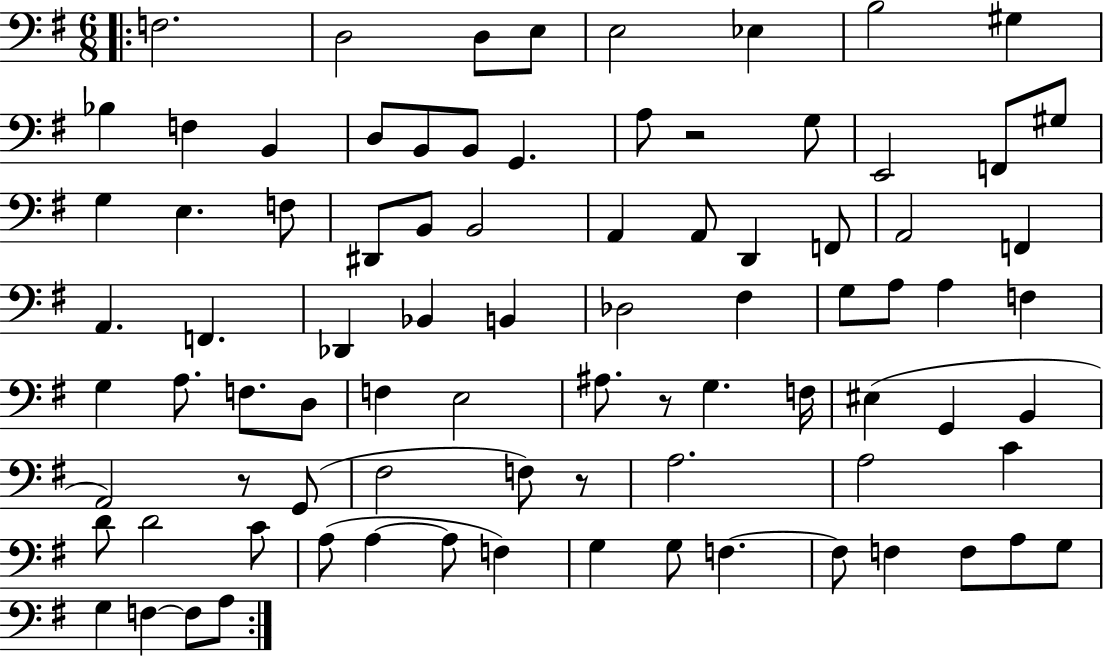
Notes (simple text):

F3/h. D3/h D3/e E3/e E3/h Eb3/q B3/h G#3/q Bb3/q F3/q B2/q D3/e B2/e B2/e G2/q. A3/e R/h G3/e E2/h F2/e G#3/e G3/q E3/q. F3/e D#2/e B2/e B2/h A2/q A2/e D2/q F2/e A2/h F2/q A2/q. F2/q. Db2/q Bb2/q B2/q Db3/h F#3/q G3/e A3/e A3/q F3/q G3/q A3/e. F3/e. D3/e F3/q E3/h A#3/e. R/e G3/q. F3/s E#3/q G2/q B2/q A2/h R/e G2/e F#3/h F3/e R/e A3/h. A3/h C4/q D4/e D4/h C4/e A3/e A3/q A3/e F3/q G3/q G3/e F3/q. F3/e F3/q F3/e A3/e G3/e G3/q F3/q F3/e A3/e